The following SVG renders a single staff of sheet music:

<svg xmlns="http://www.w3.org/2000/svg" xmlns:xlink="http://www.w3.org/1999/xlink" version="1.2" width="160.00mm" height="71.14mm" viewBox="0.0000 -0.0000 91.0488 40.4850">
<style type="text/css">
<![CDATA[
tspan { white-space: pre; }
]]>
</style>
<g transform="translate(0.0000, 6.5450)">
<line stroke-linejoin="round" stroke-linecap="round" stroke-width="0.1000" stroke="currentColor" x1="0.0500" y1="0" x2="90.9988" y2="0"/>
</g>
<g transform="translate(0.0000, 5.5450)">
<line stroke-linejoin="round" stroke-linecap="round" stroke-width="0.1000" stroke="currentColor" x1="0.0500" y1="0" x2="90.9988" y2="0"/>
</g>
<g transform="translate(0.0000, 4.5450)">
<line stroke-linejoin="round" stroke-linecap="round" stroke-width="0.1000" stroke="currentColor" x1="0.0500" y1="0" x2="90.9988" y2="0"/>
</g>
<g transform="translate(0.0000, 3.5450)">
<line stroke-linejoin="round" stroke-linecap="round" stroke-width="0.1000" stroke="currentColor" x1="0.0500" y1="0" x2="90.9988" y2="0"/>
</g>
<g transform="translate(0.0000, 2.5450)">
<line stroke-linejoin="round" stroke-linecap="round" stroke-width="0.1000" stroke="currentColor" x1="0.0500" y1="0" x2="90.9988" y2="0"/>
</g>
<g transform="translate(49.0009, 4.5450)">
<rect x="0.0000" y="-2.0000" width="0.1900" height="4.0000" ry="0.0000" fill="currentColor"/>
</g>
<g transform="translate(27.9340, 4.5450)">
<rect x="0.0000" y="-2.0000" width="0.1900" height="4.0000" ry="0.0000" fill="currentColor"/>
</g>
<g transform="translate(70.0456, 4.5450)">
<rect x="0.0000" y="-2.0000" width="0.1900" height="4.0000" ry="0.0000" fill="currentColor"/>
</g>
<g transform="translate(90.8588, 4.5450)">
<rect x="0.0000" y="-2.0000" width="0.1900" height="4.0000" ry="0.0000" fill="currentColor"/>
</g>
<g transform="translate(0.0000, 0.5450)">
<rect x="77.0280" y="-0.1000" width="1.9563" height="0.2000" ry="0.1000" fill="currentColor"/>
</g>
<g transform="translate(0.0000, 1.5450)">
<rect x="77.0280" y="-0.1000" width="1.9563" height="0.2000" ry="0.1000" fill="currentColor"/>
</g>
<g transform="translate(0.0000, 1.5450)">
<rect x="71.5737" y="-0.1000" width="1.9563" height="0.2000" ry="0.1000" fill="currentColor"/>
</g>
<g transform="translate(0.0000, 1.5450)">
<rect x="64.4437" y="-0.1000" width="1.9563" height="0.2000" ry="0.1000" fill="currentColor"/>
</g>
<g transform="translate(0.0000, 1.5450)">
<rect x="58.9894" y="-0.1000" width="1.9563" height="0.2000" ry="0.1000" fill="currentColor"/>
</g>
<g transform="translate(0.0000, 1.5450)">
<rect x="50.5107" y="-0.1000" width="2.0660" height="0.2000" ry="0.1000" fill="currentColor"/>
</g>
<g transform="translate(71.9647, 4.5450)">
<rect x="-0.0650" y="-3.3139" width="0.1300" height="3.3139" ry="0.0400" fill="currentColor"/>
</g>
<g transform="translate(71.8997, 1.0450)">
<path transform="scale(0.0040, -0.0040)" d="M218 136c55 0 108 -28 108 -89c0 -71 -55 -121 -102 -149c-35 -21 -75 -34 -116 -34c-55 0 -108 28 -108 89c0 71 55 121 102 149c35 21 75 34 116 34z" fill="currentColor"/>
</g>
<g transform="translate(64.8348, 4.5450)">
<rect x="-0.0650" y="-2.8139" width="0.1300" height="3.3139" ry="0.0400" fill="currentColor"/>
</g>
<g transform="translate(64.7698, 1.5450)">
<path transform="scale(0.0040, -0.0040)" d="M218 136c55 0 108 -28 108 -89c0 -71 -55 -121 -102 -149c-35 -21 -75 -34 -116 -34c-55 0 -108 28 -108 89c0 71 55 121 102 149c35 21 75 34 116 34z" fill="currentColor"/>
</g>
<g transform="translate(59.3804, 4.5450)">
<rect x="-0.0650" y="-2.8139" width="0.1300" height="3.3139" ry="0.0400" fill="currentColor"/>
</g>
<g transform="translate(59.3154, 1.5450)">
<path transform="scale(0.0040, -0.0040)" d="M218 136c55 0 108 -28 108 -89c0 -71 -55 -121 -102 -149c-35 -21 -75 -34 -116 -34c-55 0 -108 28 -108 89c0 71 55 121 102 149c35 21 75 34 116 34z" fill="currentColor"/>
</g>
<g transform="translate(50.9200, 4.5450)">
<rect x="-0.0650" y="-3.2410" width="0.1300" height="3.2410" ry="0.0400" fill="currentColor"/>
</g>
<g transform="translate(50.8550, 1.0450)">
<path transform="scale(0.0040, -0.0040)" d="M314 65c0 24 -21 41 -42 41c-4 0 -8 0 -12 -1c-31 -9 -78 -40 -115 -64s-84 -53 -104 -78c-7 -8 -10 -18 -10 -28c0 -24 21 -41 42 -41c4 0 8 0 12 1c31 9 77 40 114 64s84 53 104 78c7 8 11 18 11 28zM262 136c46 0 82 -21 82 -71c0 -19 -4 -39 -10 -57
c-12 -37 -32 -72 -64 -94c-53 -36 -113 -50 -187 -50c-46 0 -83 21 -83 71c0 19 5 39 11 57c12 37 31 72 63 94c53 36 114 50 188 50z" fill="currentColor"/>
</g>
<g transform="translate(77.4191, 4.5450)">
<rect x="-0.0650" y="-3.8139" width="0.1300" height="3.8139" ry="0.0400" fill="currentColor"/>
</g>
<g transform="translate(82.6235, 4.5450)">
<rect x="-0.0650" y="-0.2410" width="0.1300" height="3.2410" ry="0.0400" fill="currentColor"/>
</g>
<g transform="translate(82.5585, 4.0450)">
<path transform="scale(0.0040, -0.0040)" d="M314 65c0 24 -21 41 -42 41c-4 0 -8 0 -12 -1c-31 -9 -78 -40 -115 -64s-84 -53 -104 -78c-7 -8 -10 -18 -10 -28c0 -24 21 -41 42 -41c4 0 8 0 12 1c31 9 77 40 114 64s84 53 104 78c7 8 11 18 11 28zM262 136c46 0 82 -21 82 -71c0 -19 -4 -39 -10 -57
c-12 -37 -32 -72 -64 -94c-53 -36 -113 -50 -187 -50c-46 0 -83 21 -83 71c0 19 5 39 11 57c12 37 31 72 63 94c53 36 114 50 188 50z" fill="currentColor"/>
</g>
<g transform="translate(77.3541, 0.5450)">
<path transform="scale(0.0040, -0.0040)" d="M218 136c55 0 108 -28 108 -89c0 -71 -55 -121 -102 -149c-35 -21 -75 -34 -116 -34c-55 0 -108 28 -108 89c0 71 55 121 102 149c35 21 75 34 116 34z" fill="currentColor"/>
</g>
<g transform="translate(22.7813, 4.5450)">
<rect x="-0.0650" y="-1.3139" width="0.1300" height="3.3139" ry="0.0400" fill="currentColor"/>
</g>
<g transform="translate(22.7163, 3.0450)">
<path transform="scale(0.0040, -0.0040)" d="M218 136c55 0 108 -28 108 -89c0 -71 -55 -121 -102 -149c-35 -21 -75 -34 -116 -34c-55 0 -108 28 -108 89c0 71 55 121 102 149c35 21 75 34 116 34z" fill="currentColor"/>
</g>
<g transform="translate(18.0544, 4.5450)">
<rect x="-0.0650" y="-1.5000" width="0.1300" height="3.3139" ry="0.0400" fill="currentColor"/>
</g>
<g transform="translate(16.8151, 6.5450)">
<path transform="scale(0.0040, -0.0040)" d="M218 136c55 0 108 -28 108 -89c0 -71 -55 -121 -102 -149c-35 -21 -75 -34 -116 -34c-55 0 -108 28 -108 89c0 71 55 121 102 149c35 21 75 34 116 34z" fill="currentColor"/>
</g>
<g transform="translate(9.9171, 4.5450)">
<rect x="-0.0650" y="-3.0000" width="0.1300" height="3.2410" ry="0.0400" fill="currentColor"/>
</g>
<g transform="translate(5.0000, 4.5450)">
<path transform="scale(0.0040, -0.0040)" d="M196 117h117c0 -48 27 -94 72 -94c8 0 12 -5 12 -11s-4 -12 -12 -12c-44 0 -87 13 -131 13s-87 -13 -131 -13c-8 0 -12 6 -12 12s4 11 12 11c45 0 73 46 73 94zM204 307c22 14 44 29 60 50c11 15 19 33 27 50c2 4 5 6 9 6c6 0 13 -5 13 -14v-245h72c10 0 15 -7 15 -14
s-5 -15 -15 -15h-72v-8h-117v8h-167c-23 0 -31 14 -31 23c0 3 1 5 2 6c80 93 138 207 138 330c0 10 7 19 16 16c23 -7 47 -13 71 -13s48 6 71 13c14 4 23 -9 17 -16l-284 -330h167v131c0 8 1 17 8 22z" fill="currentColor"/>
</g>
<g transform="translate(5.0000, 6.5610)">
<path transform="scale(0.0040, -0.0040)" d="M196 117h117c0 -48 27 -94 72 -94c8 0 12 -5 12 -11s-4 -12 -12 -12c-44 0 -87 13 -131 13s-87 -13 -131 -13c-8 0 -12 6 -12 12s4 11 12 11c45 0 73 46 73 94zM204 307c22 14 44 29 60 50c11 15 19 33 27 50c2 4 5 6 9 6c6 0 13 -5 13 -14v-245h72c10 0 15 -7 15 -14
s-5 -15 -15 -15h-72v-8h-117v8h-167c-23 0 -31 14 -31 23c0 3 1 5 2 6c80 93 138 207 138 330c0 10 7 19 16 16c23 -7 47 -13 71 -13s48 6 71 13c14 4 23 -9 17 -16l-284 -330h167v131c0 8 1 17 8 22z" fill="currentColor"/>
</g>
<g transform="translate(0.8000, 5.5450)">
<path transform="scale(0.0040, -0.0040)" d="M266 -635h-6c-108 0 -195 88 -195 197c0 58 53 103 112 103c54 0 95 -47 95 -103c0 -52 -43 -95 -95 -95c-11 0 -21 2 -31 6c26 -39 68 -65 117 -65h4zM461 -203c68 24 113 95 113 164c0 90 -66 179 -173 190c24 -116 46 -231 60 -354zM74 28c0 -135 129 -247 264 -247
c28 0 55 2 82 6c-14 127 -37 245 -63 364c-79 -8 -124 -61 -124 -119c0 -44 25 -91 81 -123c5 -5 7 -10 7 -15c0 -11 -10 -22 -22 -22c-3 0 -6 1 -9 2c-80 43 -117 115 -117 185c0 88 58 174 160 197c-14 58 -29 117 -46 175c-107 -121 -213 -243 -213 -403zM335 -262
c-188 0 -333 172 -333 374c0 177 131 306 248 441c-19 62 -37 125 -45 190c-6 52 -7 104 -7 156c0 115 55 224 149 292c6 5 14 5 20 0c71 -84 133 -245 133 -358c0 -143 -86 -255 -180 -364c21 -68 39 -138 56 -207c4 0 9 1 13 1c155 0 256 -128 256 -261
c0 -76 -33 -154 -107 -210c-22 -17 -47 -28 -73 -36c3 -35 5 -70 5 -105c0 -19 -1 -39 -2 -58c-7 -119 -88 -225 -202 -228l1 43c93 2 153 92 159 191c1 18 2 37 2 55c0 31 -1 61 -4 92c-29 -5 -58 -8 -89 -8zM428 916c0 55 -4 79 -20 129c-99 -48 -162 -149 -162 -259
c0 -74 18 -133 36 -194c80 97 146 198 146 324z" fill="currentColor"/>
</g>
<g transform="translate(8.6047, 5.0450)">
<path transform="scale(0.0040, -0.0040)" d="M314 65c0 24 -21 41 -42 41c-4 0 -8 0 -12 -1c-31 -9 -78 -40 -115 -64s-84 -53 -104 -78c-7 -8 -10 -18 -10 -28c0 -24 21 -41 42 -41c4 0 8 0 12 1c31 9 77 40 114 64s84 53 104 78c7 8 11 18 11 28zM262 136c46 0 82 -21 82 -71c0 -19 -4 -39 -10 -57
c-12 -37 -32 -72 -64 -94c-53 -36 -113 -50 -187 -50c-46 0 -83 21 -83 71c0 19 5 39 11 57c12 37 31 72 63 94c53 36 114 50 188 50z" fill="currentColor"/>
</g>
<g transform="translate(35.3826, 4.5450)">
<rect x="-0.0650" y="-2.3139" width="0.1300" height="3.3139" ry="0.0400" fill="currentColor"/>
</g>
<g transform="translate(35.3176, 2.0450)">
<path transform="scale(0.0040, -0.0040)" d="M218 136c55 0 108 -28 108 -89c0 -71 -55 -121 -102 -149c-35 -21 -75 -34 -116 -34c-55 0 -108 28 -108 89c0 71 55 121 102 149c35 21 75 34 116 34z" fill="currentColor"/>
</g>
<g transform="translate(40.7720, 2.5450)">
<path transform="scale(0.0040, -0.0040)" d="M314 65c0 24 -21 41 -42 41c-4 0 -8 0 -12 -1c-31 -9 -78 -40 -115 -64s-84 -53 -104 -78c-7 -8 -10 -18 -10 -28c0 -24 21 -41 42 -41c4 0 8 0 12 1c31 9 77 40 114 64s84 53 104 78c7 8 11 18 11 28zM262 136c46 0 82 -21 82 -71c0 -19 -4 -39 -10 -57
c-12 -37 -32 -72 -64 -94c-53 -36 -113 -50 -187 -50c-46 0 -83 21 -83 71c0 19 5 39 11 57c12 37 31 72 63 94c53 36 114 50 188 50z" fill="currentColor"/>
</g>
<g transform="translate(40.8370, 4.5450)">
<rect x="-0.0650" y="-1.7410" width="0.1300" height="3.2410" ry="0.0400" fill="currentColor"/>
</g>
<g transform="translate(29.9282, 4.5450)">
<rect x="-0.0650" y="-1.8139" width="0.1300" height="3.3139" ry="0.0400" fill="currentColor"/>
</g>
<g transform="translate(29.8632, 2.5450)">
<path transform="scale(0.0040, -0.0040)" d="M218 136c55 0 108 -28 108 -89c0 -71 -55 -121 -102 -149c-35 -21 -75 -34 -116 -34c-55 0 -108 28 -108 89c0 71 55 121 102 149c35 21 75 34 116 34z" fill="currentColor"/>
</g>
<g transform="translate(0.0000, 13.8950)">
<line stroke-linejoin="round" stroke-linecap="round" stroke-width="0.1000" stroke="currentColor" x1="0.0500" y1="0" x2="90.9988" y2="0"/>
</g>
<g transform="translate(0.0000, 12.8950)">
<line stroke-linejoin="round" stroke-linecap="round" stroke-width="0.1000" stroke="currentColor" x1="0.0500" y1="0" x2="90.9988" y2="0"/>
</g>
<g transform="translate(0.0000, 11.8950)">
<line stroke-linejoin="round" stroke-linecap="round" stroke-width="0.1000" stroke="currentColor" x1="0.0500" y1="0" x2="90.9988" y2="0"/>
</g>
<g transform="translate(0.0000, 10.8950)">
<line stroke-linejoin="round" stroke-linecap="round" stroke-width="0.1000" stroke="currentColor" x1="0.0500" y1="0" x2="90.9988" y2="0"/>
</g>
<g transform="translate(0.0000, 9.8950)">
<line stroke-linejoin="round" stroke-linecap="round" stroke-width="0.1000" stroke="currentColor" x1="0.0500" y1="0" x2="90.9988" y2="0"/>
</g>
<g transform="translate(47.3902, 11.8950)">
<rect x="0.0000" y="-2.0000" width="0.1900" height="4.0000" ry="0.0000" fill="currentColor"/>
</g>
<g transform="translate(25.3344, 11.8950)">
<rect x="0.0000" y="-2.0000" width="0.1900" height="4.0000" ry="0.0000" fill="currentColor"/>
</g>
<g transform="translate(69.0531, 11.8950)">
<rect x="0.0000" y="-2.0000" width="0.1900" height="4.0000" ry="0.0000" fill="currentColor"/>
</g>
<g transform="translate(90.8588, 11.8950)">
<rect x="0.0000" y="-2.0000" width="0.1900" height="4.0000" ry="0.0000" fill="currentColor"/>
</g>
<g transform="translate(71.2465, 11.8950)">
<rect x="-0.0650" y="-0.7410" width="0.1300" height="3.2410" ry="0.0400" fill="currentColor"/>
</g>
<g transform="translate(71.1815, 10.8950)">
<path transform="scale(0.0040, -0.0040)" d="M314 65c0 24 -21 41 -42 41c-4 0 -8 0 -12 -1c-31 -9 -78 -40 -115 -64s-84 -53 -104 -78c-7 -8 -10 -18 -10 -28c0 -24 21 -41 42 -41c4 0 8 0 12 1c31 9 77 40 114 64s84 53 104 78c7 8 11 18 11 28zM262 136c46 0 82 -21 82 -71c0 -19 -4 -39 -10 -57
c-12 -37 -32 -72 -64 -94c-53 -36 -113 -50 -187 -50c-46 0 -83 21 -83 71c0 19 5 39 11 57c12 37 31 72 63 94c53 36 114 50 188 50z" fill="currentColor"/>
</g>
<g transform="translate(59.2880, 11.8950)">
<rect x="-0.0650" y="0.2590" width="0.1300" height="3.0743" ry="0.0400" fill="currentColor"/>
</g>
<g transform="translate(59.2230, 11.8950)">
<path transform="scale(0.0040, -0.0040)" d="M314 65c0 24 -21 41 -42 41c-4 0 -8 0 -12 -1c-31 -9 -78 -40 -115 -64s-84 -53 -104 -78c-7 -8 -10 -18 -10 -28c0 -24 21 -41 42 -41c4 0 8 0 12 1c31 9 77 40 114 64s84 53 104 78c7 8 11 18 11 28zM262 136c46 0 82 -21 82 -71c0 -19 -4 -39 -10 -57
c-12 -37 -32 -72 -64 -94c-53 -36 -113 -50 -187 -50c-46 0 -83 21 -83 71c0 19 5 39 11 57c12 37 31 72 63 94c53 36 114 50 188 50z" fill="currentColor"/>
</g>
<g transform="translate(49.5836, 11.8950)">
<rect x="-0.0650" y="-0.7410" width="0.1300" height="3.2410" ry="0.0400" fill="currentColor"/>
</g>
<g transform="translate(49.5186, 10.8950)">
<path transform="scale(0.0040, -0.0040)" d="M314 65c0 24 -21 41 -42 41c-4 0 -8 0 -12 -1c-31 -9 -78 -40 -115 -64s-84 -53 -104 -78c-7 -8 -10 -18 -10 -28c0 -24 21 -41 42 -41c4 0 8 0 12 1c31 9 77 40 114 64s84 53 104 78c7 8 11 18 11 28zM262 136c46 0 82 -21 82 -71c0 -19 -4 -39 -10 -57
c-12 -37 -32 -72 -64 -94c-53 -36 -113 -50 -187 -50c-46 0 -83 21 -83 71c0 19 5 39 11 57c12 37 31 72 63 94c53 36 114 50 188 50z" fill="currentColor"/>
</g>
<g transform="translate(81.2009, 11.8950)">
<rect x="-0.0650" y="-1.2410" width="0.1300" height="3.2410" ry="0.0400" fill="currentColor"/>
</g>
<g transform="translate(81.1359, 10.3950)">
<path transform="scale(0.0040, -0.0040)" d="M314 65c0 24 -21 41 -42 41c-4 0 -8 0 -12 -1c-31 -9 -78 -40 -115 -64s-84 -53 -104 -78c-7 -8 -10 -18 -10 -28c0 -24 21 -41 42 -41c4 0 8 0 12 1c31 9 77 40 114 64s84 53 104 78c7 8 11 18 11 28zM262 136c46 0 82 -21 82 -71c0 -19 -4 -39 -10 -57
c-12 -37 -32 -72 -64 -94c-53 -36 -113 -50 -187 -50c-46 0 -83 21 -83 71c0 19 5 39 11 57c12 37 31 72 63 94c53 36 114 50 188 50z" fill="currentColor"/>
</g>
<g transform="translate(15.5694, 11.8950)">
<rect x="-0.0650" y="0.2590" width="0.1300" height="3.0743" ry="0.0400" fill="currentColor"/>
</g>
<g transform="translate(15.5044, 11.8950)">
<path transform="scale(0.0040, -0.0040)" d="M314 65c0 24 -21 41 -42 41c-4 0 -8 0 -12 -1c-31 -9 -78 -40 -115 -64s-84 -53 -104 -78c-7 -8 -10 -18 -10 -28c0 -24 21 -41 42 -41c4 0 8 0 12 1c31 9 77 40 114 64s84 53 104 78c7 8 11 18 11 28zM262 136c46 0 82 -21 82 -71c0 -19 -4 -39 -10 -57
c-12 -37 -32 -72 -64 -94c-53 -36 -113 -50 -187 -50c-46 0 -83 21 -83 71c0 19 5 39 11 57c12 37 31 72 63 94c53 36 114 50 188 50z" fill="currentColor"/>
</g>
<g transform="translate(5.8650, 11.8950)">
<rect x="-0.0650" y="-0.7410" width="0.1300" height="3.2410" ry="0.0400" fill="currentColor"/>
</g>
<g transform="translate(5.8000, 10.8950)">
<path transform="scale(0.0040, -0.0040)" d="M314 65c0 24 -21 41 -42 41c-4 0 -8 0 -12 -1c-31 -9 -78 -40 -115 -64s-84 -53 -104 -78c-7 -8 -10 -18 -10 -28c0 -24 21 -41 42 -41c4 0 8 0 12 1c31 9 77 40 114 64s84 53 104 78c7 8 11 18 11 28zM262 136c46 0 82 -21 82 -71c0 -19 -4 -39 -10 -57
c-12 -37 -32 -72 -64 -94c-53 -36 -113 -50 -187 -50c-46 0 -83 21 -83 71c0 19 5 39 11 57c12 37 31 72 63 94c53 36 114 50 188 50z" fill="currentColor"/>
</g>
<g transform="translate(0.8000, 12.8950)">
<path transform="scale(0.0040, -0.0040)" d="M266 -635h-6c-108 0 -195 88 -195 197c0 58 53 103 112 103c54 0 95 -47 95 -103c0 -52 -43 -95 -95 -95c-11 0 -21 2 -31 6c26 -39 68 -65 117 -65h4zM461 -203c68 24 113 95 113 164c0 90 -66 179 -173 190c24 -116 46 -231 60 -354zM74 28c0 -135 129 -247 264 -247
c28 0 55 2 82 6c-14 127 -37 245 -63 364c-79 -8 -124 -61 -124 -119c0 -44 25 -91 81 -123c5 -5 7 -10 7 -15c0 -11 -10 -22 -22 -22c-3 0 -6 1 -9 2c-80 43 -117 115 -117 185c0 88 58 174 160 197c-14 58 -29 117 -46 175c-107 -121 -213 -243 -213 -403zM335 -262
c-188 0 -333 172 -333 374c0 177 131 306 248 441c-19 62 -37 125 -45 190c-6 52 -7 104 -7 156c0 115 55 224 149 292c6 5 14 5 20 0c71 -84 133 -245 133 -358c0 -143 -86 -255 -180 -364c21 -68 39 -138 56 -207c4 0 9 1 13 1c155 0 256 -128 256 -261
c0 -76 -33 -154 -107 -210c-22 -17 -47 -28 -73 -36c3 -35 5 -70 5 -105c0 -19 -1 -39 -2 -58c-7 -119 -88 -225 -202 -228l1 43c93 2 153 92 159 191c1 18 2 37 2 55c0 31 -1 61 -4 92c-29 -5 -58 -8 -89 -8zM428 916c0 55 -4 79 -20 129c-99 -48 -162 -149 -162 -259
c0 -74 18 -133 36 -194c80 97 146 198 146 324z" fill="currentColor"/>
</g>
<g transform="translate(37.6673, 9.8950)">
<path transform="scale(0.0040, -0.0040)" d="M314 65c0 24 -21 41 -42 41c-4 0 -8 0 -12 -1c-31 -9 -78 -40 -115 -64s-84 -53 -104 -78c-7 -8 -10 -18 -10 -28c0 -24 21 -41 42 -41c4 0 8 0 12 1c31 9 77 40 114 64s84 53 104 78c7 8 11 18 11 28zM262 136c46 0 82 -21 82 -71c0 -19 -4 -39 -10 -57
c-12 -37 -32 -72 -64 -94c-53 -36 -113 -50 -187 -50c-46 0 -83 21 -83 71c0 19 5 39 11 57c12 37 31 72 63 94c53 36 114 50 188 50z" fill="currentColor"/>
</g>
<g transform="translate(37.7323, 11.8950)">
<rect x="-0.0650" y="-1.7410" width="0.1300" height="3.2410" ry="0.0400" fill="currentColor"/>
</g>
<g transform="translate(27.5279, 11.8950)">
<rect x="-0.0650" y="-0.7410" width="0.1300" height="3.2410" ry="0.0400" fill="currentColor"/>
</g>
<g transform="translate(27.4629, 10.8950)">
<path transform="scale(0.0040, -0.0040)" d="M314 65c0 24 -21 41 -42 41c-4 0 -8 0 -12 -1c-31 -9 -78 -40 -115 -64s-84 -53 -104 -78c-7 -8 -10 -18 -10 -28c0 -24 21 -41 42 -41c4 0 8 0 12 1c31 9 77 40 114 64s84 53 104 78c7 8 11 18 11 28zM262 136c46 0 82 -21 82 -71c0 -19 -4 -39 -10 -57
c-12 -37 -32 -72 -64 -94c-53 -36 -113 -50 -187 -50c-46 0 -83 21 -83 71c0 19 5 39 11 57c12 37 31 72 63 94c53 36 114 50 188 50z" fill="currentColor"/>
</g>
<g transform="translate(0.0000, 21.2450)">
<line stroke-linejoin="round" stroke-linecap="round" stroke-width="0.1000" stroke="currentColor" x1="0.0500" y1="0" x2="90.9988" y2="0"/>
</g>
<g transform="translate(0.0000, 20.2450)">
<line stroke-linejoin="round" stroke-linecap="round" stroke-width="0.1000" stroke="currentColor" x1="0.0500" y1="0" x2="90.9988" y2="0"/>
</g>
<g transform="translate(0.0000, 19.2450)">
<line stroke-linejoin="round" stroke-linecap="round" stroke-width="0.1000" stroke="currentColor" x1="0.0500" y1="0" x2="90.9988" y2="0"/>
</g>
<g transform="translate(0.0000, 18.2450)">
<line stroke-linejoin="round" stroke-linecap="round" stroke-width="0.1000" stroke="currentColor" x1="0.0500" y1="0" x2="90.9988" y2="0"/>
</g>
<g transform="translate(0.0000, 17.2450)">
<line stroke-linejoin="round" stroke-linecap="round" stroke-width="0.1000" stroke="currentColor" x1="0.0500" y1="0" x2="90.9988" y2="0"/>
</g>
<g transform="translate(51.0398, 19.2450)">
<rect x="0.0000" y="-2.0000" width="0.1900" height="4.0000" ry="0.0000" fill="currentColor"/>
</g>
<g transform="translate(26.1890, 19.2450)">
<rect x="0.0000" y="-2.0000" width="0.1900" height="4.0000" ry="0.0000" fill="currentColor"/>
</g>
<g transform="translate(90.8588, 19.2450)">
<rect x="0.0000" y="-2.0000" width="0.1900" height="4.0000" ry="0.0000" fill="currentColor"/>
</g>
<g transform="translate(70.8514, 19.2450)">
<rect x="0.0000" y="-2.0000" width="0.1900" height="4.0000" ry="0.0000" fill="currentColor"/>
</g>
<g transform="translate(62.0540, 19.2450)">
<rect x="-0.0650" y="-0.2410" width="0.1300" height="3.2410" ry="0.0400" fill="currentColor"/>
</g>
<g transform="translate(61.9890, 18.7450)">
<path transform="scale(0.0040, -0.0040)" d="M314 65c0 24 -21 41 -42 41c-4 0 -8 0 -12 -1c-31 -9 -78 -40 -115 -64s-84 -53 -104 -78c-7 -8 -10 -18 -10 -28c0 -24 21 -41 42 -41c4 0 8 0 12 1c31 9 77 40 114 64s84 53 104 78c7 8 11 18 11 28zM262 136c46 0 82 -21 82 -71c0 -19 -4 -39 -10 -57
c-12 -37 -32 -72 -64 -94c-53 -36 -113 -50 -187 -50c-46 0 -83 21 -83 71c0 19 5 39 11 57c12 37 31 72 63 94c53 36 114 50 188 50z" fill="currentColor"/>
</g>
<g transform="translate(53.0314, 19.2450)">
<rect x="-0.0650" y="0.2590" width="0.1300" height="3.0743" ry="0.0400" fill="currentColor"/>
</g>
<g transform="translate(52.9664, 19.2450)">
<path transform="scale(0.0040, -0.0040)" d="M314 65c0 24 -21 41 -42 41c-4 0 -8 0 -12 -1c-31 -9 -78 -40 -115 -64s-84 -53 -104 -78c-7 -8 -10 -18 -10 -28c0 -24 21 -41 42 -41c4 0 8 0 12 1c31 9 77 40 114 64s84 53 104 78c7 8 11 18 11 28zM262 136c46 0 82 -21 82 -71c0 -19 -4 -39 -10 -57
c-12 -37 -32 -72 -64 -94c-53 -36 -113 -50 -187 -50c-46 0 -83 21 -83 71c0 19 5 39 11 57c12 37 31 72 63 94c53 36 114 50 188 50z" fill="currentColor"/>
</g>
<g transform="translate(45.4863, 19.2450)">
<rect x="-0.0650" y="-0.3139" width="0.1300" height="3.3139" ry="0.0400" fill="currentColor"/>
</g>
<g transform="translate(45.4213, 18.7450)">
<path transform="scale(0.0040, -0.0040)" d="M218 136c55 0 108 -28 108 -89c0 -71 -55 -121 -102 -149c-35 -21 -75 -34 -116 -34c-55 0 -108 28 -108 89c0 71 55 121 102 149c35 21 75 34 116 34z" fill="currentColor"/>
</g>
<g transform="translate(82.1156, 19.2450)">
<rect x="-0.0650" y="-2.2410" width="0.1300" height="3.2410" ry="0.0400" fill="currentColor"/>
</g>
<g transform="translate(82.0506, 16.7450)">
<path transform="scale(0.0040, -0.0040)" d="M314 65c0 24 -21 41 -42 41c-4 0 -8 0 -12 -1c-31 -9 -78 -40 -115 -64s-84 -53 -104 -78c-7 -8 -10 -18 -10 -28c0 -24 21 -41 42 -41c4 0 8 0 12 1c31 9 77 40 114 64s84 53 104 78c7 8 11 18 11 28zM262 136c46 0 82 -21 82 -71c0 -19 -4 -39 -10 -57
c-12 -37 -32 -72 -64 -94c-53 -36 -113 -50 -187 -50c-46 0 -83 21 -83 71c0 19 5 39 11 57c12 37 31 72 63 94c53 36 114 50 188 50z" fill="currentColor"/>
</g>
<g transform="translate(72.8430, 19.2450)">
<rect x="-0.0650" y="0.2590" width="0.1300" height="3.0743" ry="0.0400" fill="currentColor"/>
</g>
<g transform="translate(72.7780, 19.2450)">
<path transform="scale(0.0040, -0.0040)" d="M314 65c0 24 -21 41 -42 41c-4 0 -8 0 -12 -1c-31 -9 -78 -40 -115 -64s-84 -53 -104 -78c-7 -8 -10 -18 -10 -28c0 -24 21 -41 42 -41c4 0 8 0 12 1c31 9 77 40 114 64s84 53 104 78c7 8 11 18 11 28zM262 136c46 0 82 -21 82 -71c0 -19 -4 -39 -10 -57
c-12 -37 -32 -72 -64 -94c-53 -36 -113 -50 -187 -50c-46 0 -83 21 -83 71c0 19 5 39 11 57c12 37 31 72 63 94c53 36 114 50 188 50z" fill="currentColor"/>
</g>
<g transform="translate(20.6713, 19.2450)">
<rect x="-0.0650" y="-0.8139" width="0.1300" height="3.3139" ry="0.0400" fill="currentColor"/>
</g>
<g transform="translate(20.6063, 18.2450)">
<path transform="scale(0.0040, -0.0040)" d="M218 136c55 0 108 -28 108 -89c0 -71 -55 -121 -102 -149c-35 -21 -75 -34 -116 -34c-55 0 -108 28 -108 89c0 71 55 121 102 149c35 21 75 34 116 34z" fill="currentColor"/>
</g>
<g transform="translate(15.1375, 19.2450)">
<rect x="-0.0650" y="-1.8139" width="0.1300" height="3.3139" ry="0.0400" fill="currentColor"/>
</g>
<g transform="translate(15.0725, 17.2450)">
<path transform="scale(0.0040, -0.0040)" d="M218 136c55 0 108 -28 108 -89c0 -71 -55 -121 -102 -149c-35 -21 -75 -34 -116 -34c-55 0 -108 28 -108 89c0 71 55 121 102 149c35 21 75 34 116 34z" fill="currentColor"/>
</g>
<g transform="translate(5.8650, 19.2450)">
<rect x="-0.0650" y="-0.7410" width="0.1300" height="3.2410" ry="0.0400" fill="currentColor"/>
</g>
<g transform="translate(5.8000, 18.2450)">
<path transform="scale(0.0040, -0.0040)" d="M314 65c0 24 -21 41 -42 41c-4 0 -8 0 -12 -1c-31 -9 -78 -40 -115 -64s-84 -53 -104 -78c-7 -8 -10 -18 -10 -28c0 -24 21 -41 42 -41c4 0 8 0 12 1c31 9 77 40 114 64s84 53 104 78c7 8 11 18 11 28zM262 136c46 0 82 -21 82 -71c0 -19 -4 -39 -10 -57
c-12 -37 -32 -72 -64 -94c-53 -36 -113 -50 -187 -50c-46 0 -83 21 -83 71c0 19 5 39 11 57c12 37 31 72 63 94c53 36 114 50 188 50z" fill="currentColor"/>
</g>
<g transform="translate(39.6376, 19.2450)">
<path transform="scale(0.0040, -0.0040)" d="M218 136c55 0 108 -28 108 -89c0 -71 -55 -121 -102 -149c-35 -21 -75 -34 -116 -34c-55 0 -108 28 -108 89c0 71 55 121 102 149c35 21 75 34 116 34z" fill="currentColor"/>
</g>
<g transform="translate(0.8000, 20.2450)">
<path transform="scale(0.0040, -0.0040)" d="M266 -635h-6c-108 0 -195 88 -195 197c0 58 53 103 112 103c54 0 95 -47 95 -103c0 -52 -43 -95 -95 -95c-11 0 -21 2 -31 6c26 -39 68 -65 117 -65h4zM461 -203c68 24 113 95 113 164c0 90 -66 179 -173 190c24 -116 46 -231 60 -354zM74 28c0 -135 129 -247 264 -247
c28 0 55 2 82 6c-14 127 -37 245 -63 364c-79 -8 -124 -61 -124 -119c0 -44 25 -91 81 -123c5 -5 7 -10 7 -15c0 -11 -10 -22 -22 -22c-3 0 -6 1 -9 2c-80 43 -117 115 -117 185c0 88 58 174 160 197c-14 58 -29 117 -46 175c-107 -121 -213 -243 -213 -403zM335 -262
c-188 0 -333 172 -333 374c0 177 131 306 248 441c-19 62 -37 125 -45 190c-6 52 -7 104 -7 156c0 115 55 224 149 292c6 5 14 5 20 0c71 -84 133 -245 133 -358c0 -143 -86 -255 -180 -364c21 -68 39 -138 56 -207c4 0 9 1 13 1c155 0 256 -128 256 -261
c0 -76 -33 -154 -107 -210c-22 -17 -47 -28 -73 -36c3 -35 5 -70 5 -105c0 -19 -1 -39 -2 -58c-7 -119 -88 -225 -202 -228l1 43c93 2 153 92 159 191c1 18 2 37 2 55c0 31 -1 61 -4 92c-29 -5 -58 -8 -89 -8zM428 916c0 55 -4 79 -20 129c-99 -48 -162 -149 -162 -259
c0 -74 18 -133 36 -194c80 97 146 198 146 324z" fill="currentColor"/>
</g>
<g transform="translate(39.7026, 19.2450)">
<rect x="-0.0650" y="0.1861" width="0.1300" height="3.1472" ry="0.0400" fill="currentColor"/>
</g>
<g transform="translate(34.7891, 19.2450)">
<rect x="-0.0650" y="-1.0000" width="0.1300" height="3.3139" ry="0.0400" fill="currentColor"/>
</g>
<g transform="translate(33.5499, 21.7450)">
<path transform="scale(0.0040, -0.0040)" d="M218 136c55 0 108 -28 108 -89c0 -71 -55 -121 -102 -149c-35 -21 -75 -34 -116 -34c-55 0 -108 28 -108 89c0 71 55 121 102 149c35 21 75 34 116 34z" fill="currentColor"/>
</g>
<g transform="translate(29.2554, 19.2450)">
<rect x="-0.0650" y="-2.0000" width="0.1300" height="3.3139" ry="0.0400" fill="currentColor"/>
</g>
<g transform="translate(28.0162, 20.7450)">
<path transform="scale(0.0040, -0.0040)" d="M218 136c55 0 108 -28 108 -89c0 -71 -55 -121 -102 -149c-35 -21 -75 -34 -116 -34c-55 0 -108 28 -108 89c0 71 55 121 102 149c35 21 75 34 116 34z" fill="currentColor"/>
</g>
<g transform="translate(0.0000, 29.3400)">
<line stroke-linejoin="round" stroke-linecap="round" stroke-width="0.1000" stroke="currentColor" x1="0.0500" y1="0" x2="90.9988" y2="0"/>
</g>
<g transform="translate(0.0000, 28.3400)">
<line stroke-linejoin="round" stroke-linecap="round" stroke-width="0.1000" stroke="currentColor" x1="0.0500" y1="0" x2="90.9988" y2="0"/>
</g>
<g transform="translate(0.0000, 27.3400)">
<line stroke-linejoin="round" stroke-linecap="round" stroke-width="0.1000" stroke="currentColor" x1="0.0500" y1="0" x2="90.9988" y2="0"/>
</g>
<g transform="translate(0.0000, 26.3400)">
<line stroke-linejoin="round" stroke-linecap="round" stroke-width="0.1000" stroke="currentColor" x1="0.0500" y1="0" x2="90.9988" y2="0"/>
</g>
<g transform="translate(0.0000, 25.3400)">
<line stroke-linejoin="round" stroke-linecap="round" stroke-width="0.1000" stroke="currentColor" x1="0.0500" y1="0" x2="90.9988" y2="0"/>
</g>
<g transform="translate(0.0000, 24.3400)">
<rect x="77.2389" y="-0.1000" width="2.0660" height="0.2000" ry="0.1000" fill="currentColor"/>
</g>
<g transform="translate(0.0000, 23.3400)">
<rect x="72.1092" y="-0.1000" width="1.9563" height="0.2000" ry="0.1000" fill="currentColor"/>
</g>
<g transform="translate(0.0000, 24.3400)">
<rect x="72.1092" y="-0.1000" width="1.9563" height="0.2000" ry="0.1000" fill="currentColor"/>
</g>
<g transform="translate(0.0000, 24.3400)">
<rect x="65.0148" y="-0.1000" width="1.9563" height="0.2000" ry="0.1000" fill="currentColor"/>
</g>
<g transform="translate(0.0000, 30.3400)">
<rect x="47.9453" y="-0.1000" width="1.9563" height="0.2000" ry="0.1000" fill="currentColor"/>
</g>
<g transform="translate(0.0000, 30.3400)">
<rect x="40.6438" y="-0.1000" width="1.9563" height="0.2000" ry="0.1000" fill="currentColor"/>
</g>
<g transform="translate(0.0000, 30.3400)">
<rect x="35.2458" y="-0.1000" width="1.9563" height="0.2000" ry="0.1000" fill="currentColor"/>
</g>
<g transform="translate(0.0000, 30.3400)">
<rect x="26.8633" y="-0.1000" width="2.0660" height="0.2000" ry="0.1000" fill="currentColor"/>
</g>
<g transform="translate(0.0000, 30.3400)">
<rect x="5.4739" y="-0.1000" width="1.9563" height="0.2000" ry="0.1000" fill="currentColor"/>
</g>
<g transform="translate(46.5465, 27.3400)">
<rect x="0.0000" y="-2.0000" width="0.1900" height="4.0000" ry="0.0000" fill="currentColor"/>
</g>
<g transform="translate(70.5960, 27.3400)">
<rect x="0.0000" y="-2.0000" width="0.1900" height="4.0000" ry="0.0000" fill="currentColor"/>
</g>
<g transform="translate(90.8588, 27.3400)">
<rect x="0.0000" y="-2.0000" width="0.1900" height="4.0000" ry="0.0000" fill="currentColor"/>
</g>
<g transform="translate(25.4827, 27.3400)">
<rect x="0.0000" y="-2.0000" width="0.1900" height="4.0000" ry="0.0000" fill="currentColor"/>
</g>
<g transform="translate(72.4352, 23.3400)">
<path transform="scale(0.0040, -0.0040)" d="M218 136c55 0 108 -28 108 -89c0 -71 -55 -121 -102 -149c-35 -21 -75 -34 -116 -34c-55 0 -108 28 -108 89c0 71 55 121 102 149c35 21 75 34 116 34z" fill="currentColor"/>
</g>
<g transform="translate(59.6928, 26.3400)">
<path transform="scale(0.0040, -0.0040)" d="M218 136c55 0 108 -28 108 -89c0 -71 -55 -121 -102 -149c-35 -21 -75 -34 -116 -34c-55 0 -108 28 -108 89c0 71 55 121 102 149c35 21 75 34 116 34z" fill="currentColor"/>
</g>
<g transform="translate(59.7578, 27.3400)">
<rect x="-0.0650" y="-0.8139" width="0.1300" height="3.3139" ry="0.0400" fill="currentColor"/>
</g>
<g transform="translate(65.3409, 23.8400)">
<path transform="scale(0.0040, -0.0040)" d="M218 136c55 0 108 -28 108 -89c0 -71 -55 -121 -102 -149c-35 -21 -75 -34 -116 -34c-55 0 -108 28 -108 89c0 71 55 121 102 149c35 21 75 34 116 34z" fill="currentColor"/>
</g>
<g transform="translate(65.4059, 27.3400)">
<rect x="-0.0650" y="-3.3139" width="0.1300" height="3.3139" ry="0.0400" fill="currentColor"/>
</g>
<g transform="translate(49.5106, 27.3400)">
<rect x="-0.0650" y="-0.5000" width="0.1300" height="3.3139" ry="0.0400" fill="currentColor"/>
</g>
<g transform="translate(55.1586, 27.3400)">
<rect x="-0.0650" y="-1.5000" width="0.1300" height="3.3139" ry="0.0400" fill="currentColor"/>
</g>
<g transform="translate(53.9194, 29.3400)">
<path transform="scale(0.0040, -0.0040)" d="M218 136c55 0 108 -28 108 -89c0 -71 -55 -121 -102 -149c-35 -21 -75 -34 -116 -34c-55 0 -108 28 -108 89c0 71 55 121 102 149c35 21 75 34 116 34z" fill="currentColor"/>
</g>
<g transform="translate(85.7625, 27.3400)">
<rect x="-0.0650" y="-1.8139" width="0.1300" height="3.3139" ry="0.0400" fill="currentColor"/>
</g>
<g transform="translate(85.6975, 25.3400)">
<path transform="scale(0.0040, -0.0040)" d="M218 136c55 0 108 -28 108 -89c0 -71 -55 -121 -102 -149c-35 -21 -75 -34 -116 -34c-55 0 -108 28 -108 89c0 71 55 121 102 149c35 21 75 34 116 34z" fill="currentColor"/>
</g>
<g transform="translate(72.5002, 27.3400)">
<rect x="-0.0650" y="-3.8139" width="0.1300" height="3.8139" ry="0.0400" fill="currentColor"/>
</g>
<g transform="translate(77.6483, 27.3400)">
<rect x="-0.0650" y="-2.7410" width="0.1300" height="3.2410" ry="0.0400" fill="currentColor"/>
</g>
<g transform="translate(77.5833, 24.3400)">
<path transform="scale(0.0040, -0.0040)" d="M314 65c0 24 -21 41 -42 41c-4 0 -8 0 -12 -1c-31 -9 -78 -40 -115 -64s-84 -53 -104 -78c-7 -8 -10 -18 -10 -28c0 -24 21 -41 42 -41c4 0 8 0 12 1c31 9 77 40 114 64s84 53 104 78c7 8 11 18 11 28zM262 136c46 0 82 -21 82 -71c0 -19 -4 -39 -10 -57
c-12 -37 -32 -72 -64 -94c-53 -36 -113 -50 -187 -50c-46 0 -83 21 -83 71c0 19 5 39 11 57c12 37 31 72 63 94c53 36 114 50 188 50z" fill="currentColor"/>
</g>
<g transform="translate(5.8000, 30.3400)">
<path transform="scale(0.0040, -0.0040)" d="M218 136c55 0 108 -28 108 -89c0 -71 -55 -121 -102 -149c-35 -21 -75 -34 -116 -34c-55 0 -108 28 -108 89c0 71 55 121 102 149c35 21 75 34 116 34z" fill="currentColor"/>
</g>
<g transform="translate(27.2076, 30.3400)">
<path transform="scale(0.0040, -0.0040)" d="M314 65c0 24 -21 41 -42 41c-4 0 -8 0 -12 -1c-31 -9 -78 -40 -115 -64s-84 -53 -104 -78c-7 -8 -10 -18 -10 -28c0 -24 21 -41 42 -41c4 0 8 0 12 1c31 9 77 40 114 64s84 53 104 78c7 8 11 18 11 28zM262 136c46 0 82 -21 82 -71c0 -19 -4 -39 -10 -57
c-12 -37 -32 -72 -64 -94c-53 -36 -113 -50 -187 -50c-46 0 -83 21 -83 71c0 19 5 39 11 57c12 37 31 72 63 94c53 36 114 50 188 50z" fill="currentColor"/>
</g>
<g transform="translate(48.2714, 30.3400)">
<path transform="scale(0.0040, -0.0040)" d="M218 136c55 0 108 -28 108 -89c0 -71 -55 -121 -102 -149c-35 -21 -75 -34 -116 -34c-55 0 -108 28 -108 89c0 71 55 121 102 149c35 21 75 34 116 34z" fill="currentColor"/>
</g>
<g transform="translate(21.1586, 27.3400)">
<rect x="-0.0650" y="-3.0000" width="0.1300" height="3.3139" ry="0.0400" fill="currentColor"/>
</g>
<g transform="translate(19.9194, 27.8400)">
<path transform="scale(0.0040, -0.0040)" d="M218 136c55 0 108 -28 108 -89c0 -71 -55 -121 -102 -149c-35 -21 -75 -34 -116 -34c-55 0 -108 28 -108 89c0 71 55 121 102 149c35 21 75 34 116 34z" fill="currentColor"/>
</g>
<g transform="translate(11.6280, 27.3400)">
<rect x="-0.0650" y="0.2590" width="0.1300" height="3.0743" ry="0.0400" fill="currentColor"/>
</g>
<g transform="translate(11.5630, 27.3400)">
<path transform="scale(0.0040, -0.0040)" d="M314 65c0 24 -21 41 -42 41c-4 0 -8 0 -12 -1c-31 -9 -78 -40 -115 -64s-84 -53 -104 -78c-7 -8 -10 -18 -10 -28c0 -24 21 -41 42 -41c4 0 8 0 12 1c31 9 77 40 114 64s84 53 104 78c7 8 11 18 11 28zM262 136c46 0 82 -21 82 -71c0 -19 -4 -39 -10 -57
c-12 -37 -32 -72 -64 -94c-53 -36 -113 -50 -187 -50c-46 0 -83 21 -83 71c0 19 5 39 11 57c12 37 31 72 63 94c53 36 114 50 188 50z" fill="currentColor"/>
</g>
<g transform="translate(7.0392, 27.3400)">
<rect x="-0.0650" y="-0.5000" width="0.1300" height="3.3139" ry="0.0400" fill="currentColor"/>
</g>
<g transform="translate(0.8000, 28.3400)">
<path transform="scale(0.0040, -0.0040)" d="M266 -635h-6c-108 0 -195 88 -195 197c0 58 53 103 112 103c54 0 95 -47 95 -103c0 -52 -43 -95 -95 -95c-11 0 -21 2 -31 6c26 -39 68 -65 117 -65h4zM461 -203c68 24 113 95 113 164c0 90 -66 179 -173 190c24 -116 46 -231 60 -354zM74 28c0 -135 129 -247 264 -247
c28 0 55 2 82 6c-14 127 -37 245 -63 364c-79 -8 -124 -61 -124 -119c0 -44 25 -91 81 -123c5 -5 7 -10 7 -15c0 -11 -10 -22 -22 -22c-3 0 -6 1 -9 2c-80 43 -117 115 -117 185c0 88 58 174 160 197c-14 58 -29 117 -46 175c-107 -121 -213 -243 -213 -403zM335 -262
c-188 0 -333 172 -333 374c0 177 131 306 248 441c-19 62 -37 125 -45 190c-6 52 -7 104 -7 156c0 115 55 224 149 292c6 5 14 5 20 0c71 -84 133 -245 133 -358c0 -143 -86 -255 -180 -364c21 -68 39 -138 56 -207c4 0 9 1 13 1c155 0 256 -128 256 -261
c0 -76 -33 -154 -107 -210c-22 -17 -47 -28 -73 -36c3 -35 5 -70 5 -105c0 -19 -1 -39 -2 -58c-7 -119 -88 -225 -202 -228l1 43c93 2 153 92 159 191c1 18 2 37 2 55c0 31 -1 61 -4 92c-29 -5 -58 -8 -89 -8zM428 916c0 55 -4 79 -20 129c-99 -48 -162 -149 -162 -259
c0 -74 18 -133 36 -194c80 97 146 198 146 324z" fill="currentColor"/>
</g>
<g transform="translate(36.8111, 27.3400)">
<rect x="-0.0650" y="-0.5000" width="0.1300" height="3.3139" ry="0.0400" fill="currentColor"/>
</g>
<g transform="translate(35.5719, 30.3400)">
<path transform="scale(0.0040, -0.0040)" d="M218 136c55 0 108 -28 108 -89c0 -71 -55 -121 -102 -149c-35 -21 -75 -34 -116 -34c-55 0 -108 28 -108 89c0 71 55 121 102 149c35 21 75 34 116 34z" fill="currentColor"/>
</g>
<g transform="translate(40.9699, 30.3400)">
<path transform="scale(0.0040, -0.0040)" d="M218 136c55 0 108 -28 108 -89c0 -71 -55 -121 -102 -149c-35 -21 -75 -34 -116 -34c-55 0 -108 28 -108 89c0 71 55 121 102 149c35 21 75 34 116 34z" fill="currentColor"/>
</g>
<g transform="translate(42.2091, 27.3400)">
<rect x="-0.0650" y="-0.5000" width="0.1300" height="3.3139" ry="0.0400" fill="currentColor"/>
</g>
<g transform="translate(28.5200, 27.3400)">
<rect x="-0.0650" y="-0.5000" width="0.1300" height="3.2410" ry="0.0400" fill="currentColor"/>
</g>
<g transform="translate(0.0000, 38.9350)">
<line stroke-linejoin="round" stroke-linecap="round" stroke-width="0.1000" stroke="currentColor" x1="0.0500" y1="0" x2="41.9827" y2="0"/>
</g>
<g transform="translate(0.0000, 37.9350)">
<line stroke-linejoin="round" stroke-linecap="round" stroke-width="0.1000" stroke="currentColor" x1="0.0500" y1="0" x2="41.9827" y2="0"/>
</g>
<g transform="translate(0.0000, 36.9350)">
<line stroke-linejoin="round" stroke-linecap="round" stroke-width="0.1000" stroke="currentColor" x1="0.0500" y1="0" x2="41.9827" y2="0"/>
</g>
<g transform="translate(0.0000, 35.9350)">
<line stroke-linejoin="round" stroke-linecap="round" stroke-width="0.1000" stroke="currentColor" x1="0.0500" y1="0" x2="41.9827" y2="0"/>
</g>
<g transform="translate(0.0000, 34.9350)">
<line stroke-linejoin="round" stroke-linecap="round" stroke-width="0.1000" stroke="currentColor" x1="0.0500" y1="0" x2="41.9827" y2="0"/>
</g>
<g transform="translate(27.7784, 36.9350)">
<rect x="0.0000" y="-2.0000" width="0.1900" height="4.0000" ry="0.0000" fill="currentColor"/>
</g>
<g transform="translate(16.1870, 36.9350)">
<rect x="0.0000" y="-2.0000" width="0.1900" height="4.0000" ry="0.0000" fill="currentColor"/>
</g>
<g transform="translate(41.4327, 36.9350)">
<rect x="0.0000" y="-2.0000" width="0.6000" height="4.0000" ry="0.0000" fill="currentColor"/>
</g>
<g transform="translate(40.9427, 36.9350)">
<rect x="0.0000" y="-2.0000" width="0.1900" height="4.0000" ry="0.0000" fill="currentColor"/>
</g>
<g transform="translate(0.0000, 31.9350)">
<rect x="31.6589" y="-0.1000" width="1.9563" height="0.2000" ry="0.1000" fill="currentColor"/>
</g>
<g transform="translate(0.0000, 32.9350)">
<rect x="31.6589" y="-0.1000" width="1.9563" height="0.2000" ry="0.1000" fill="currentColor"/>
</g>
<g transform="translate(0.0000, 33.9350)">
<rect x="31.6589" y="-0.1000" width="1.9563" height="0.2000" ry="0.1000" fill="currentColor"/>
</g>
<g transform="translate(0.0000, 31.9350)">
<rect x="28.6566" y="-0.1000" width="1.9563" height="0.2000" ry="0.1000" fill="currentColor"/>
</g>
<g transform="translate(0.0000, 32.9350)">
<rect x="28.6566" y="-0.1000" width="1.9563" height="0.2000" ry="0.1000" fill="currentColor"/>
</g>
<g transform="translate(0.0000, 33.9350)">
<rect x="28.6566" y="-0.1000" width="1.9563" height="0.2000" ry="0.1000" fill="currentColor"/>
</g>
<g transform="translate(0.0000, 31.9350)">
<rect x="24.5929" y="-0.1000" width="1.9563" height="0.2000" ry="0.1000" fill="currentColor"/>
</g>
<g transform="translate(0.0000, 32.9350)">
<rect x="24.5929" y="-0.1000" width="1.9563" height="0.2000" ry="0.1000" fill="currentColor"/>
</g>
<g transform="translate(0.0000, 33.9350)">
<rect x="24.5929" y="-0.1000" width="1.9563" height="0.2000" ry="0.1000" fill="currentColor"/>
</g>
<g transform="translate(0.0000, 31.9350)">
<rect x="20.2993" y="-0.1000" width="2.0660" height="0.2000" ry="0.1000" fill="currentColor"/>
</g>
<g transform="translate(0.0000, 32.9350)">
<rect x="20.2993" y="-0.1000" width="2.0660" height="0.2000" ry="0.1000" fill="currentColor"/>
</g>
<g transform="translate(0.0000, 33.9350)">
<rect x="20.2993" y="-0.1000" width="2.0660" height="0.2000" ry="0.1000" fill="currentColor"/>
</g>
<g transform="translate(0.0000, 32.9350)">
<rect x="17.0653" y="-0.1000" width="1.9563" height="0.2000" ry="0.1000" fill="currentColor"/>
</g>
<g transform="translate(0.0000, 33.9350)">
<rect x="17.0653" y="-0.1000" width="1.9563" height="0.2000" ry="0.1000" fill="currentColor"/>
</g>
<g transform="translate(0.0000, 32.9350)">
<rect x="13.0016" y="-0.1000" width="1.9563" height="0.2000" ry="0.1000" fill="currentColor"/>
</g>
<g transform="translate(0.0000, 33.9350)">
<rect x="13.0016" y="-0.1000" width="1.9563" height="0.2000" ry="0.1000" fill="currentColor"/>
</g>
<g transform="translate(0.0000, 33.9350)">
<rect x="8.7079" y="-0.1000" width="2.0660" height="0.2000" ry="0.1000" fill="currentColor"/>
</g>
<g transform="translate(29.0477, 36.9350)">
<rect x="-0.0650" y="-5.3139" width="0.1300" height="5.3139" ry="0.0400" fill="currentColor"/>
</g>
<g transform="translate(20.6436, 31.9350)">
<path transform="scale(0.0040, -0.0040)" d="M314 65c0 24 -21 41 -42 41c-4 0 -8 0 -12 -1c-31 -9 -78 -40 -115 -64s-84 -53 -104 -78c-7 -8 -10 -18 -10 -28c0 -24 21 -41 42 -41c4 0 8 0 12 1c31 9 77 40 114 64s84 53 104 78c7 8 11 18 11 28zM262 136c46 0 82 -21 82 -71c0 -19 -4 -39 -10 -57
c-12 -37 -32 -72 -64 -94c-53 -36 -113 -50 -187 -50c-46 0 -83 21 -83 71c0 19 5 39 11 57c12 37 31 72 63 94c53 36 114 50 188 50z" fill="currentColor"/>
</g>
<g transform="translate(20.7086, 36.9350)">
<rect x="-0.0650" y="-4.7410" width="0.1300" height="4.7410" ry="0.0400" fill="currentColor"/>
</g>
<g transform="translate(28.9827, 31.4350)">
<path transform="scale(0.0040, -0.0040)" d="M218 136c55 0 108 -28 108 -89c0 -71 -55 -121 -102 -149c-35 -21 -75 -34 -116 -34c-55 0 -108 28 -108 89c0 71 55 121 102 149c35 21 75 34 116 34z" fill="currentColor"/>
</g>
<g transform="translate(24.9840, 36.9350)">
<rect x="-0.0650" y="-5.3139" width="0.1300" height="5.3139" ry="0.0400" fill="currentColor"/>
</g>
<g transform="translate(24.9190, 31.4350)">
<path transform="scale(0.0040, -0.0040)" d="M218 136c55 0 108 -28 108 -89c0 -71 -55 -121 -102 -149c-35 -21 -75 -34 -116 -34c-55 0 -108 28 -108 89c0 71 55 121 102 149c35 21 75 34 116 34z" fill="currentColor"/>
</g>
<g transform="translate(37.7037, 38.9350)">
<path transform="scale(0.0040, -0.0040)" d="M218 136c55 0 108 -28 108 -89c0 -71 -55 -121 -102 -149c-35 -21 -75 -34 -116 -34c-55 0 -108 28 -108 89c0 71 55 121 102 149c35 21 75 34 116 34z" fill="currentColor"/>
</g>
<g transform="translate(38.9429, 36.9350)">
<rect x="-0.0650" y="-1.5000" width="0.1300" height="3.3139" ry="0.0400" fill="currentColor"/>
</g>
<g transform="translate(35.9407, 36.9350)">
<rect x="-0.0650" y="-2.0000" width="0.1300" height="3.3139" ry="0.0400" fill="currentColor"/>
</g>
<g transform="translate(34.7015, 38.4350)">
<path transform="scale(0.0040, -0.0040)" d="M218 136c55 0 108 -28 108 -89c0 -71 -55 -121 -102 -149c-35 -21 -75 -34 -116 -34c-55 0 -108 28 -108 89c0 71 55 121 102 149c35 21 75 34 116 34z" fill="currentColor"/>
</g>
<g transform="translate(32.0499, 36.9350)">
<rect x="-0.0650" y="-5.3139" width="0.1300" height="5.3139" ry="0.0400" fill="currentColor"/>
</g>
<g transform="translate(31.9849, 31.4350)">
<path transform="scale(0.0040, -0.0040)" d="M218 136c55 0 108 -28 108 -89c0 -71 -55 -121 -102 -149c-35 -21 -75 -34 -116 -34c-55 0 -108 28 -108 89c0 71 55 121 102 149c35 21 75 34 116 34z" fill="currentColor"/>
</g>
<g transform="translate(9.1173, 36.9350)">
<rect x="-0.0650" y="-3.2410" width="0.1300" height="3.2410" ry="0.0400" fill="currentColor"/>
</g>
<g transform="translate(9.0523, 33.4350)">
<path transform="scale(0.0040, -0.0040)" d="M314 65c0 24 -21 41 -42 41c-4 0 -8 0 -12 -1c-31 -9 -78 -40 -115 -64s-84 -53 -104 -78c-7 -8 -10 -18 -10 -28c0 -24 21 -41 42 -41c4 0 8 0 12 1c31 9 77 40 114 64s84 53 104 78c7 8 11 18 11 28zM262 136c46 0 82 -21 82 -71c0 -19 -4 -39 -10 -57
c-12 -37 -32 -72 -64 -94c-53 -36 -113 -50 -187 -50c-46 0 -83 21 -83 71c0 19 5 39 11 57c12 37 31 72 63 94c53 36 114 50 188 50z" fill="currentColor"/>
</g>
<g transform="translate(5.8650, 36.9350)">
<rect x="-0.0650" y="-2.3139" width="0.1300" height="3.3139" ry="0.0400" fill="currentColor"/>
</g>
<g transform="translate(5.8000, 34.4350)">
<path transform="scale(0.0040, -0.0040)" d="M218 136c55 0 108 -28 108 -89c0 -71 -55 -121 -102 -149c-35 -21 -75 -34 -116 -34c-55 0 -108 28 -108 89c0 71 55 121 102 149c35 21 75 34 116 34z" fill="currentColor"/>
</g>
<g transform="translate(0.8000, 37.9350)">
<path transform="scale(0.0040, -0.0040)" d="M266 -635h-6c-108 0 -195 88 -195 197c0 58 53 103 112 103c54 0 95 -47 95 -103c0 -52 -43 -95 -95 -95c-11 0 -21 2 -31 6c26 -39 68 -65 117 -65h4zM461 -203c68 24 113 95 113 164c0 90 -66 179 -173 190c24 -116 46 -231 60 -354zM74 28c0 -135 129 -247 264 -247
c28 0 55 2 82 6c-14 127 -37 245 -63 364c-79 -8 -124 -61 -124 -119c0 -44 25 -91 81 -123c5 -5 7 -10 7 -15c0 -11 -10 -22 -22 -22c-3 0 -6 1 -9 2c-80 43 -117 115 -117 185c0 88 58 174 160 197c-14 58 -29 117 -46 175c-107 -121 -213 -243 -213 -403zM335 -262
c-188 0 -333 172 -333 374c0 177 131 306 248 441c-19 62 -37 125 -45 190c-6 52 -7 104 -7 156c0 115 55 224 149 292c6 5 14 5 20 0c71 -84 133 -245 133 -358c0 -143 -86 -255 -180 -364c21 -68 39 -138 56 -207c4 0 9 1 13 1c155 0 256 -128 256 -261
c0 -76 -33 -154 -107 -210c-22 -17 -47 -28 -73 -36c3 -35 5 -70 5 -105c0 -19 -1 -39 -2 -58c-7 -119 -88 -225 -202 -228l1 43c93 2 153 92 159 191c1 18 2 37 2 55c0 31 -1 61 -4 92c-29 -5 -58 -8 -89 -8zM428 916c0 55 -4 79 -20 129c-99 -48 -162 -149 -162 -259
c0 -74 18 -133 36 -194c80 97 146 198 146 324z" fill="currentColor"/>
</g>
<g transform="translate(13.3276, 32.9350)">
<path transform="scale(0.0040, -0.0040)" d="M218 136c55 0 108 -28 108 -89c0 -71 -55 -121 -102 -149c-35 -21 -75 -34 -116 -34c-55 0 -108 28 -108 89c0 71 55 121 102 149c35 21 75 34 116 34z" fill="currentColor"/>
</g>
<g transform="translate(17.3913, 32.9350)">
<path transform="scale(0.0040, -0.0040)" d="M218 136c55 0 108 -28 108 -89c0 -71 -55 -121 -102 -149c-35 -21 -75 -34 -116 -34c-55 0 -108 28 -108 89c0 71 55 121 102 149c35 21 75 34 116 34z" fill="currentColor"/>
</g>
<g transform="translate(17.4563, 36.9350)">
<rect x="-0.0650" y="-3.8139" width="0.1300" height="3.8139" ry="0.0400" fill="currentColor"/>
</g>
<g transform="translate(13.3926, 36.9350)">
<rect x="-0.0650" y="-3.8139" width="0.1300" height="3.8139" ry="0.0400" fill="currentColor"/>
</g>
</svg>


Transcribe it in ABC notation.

X:1
T:
M:4/4
L:1/8
K:C
A4 E2 e2 | f2 g2 f4 | b4 a2 a2 | b2 c'2 c4 |
d4 B4 | d4 f4 | d4 B4 | d4 e4 |
d4 f2 d2 | F2 D2 B2 c2 | B4 c4 | B4 g4 |
C2 B4 A2 | C4 C2 C2 | C2 E2 d2 b2 | c'2 a4 f2 |
g2 b4 c'2 | c'2 e'4 f'2 | f'2 f'2 F2 E2 |]